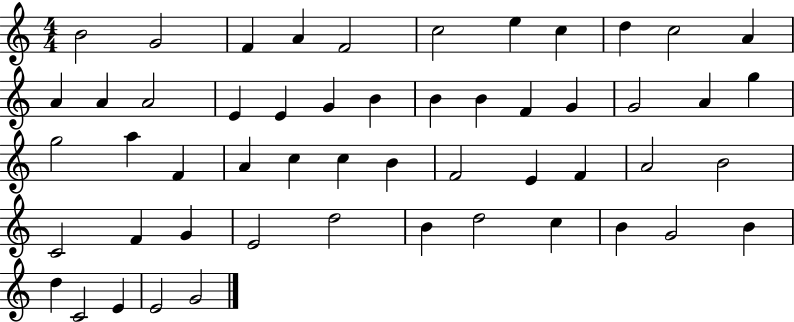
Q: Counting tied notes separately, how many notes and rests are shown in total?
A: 53